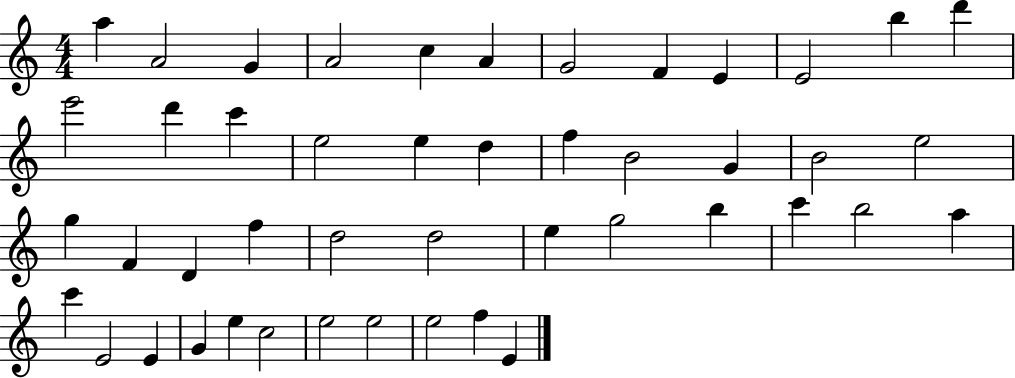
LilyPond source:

{
  \clef treble
  \numericTimeSignature
  \time 4/4
  \key c \major
  a''4 a'2 g'4 | a'2 c''4 a'4 | g'2 f'4 e'4 | e'2 b''4 d'''4 | \break e'''2 d'''4 c'''4 | e''2 e''4 d''4 | f''4 b'2 g'4 | b'2 e''2 | \break g''4 f'4 d'4 f''4 | d''2 d''2 | e''4 g''2 b''4 | c'''4 b''2 a''4 | \break c'''4 e'2 e'4 | g'4 e''4 c''2 | e''2 e''2 | e''2 f''4 e'4 | \break \bar "|."
}